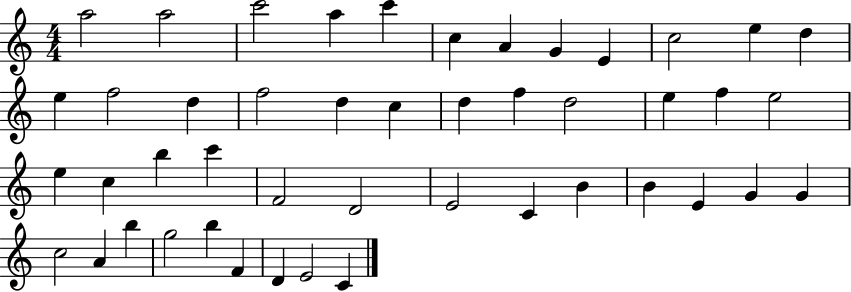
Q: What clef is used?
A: treble